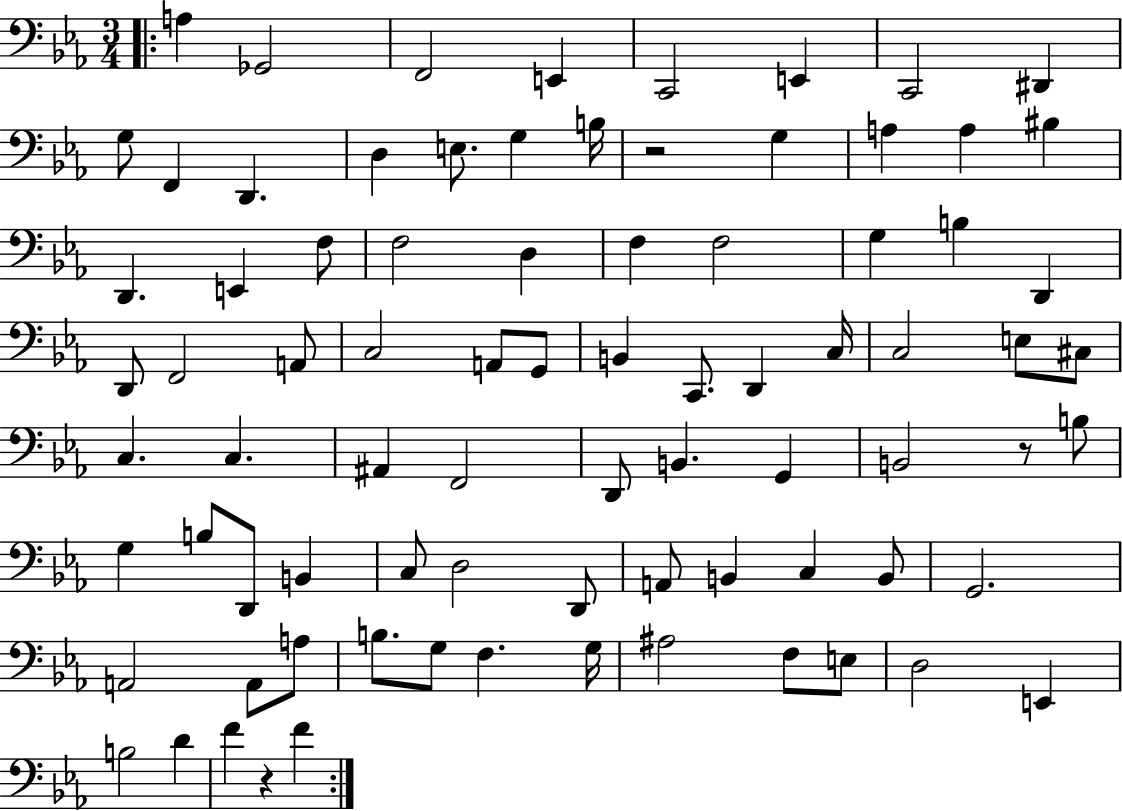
X:1
T:
M:3/4
L:1/8
K:Eb clef=bass
|: =A,2 _G,,4 | F,,4 =E,,2 | C,,4 =E,,2 | C,,4 ^D,,2 |
G, F,,2 D,,3 | D,2 =E,3/2 G,2 =B,/2 | z4 G,2 | =A,2 =A,2 ^B,2 |
D,,3 =E,,2 F, | F,4 D,2 | F,2 F,4 | G,2 =B,2 D,,2 |
D,, F,,4 =A,, | C,4 =A,, G,, | =B,,2 C,,3/2 D,,2 C,/2 | C,4 =E, ^C, |
C,3 C,3 | ^A,,2 F,,4 | D,, =B,,3 G,,2 | =B,,4 z =B, |
G,2 =B, D,, =B,,2 | C, D,4 D,, | =A,, =B,,2 C,2 =B,, | G,,6 |
=A,,4 =A,, =A, | =B,3/2 G, F,3 G,/2 | ^A,4 F, =E, | D,4 =E,,2 |
=B,4 D2 | F2 z2 F2 :|